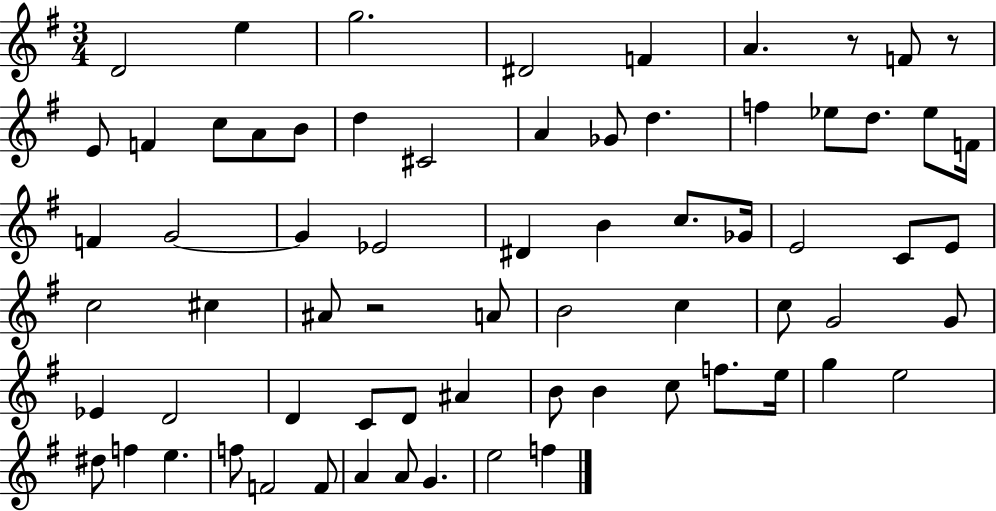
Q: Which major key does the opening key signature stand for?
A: G major